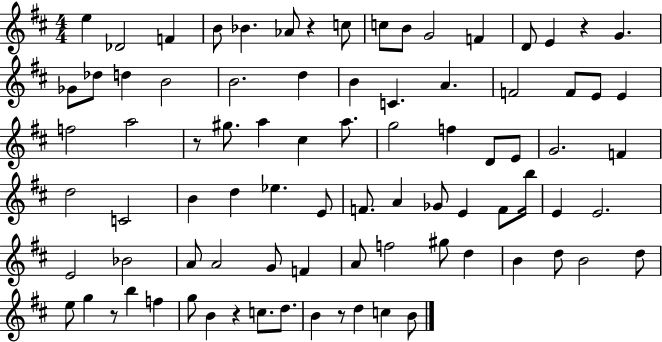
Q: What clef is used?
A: treble